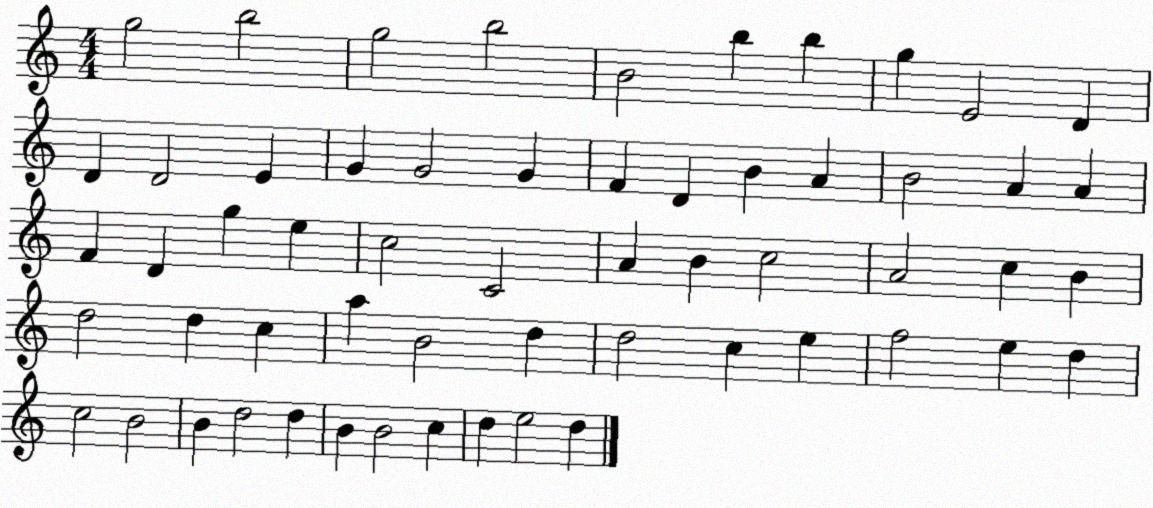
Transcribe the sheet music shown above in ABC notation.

X:1
T:
M:4/4
L:1/8
K:C
g4 b4 | g4 b4 | B4 b2 b2 | g2 E4 D2 |
D2 D4 E2 | G2 G4 G2 | F2 D2 B2 A2 | B4 A2 A2 |
F2 D2 g2 e2 | c4 C4 | A2 B2 c4 | A4 c2 B2 |
d4 d2 c2 | a2 B4 d2 | d4 c2 e2 | f4 e2 d2 |
c4 B4 | B2 d4 d2 | B2 B4 c2 | d2 e4 d2 |]